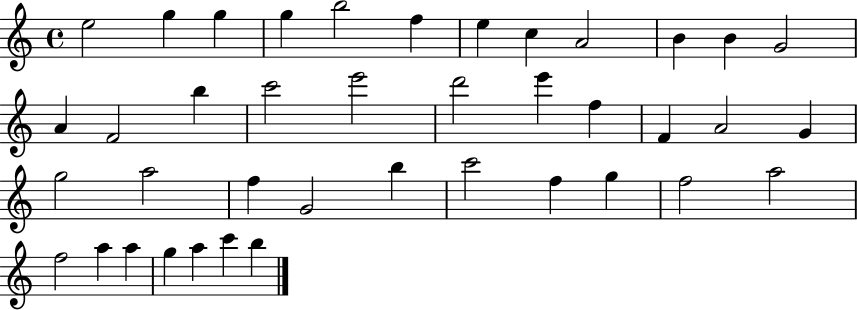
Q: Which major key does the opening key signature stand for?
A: C major